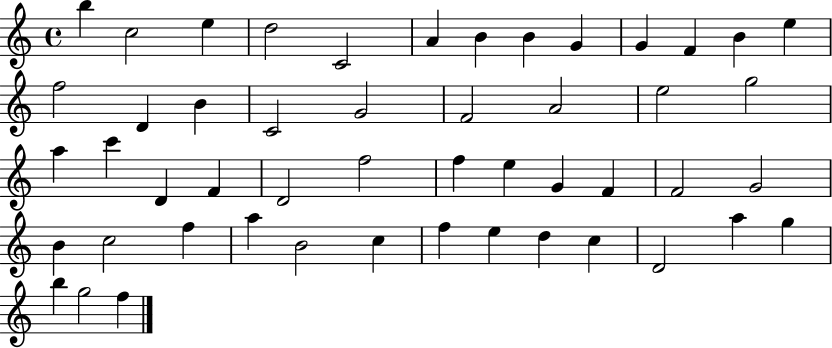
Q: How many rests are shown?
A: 0